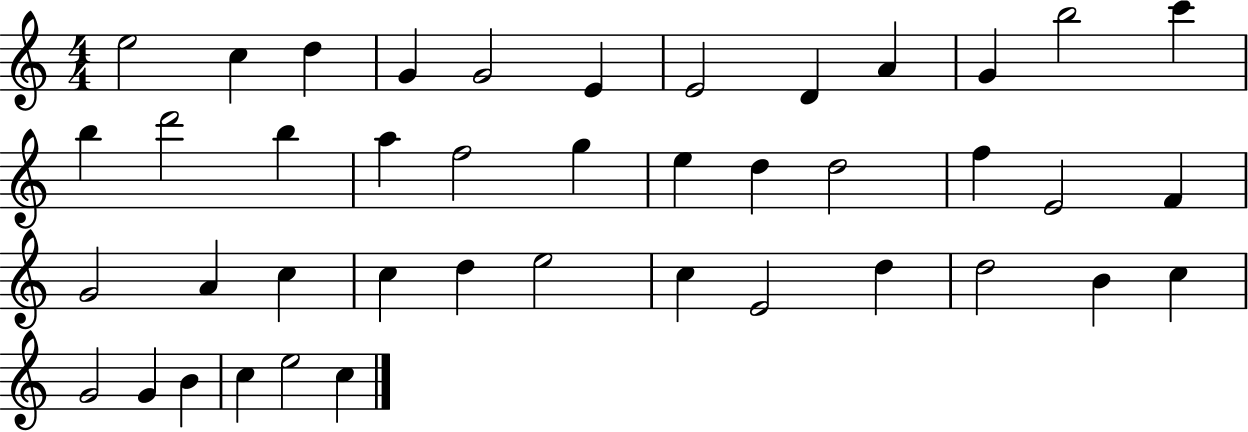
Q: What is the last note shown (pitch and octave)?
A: C5